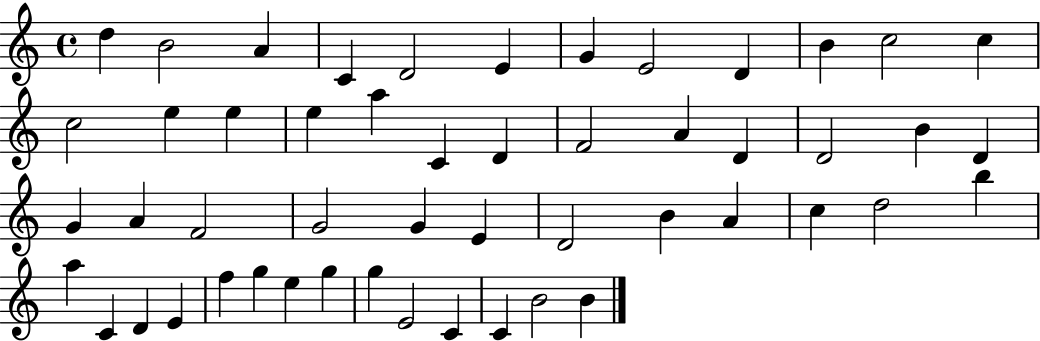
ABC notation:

X:1
T:
M:C
L:1/8
K:C
d2 B4 A2 | C2 D4 E2 | G2 E4 D2 | B2 c4 c2 |
c4 e2 e2 | e2 a2 C2 D2 | F4 A2 D2 | D4 B2 D2 |
G2 A2 F4 | G4 G2 E2 | D4 B2 A2 | c2 d4 b2 |
a2 C2 D2 E2 | f2 g2 e2 g2 | g2 E4 C2 | C2 B4 B2 |]